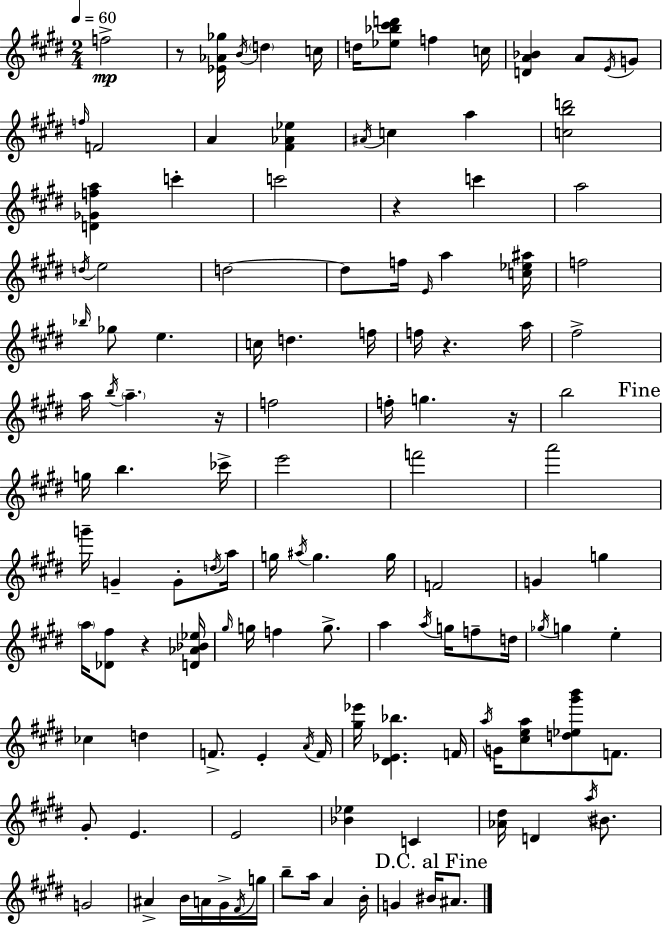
{
  \clef treble
  \numericTimeSignature
  \time 2/4
  \key e \major
  \tempo 4 = 60
  f''2->\mp | r8 <ees' aes' ges''>16 \acciaccatura { b'16 } \parenthesize d''4 c''16 | d''16 <ees'' bes'' cis''' d'''>8 f''4 c''16 | <d' a' bes'>4 a'8 \acciaccatura { e'16 } g'8 | \break \grace { f''16 } f'2 | a'4 <fis' aes' ees''>4 | \acciaccatura { ais'16 } c''4 a''4 | <c'' b'' d'''>2 | \break <d' ges' f'' a''>4 c'''4-. | c'''2 | r4 c'''4 | a''2 | \break \acciaccatura { d''16 } e''2 | d''2~ | d''8 f''16 \grace { e'16 } a''4 <c'' ees'' ais''>16 | f''2 | \break \grace { bes''16 } ges''8 e''4. | c''16 d''4. f''16 | f''16 r4. a''16 | fis''2-> | \break a''16 \acciaccatura { b''16 } \parenthesize a''4.-- r16 | f''2 | f''16-. g''4. r16 | b''2 | \break \once \override Score.RehearsalMark.break-visibility = #begin-of-line-invisible \once \override Score.RehearsalMark.self-alignment-X = #RIGHT \mark "Fine" g''16 b''4. ces'''16-> | e'''2 | f'''2 | a'''2 | \break g'''16-- g'4-- g'8-. \acciaccatura { d''16 } a''16 | g''16 \acciaccatura { ais''16 } g''4. g''16 | f'2 | g'4 g''4 | \break \parenthesize a''16 <des' fis''>8 r4 <d' aes' bes' ees''>16 | \grace { gis''16 } g''16 f''4 g''8.-> | a''4 \acciaccatura { a''16 } g''16 f''8-- d''16 | \acciaccatura { ges''16 } g''4 e''4-. | \break ces''4 d''4 | f'8.-> e'4-. \acciaccatura { a'16 } f'16 | <gis'' ees'''>16 <dis' ees' bes''>4. f'16 | \acciaccatura { a''16 } g'16 <cis'' e'' a''>8 <d'' ees'' gis''' b'''>8 f'8. | \break gis'8-. e'4. | e'2 | <bes' ees''>4 c'4 | <aes' dis''>16 d'4 \acciaccatura { a''16 } bis'8. | \break g'2 | ais'4-> b'16 a'16 gis'16-> \acciaccatura { fis'16 } g''16 | b''8-- a''16 a'4 b'16-. | g'4 bis'16 ais'8. | \break \once \override Score.RehearsalMark.break-visibility = #begin-of-line-invisible \once \override Score.RehearsalMark.self-alignment-X = #RIGHT \mark "D.C. al Fine" \bar "|."
}